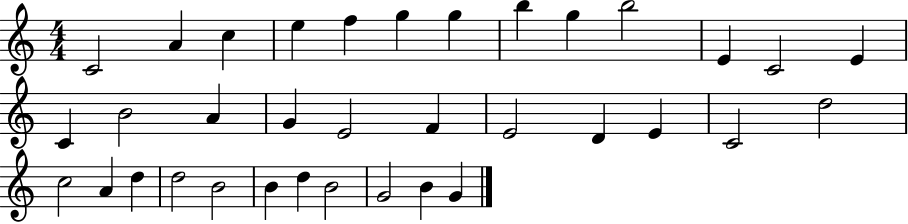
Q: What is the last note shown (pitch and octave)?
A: G4